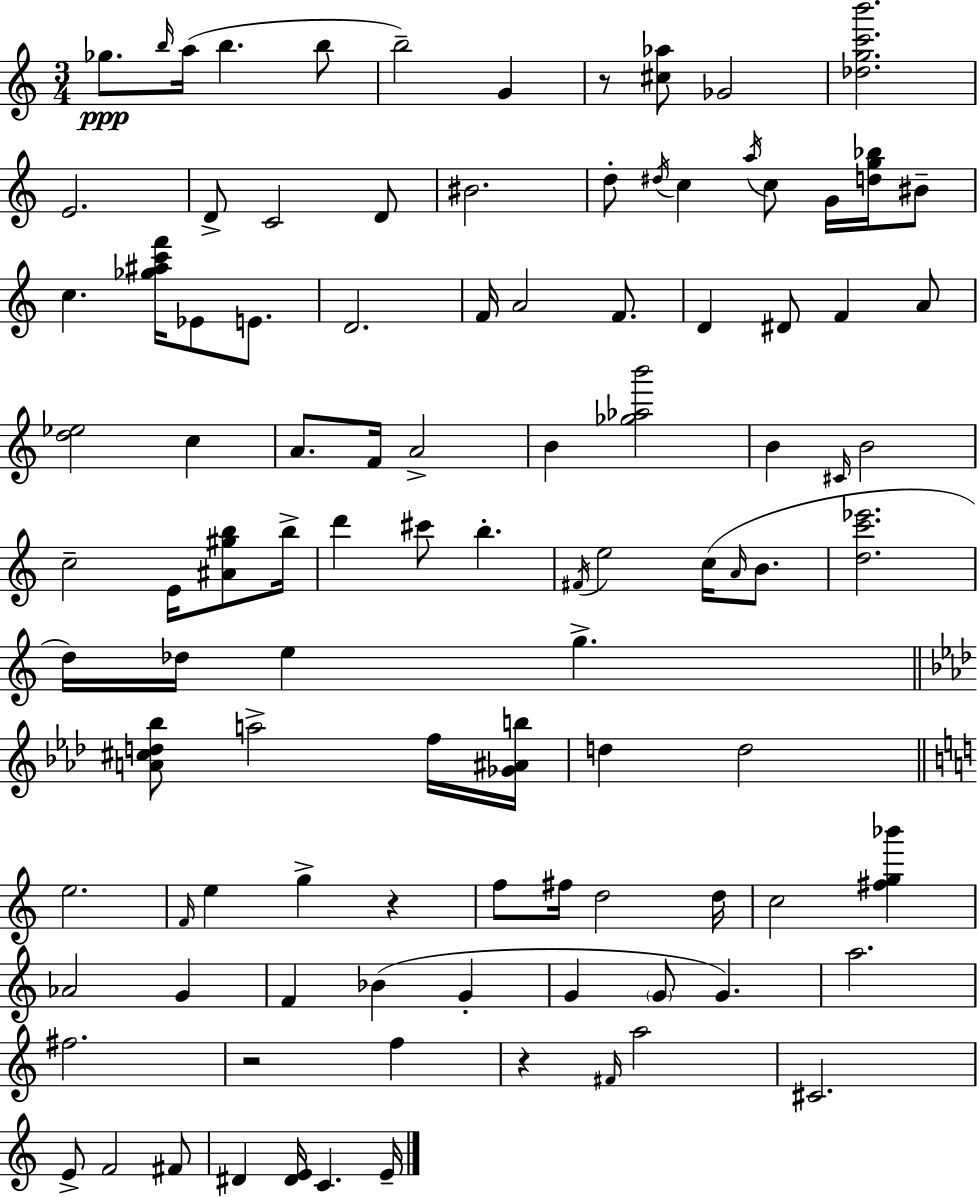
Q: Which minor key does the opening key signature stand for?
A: A minor